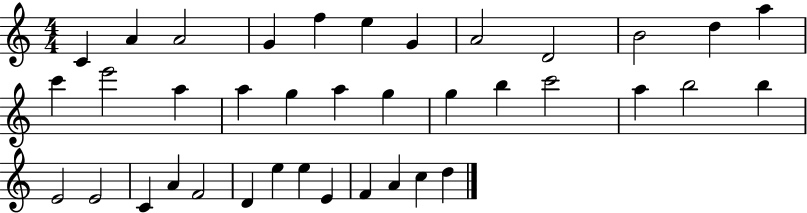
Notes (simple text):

C4/q A4/q A4/h G4/q F5/q E5/q G4/q A4/h D4/h B4/h D5/q A5/q C6/q E6/h A5/q A5/q G5/q A5/q G5/q G5/q B5/q C6/h A5/q B5/h B5/q E4/h E4/h C4/q A4/q F4/h D4/q E5/q E5/q E4/q F4/q A4/q C5/q D5/q